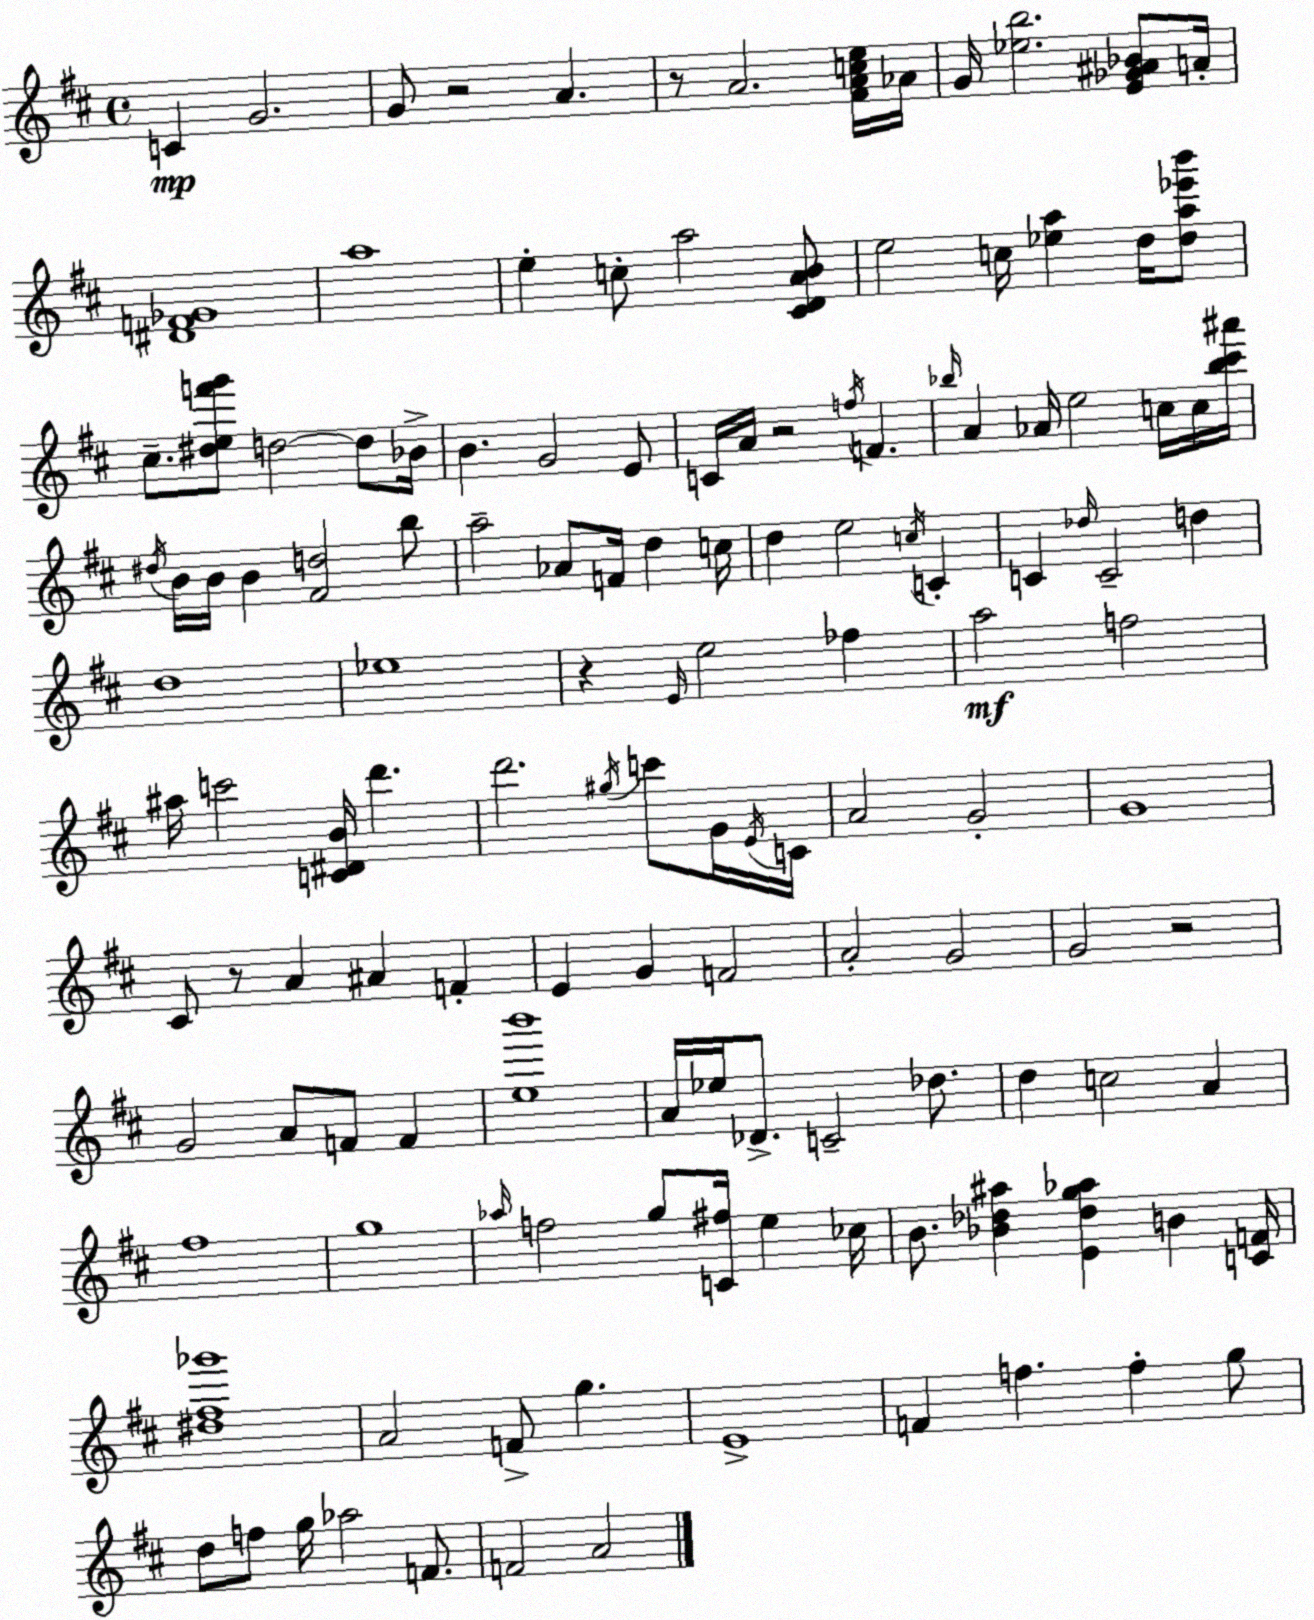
X:1
T:
M:C
L:1/8
K:D
!mp!=C2 G6 | G z4 A3 | z A6 [FA=ce]/2 _A/2 | G/2 [_eb]6 [=E_G^A_B] .=A/2 |
[^D=F_G]8 | a8 | .e2 .=c a4 [^CDAB] | e4 =c/2 [_ea]2 d/2 [da_e'b'] |
!tenuto!c3/2 [^de=f'g'] =d4- =d !accent!_B/2 | B3 G4 E | =C/2 A/2 z4 {/=f/2} =F3 | {_b/2} A2 _A/2 e4 =c/2 =c/2 [_b^c'^a']/2 |
{/^d/2} B/2 B/2 B2 [F=d]4 b | !tenuto!a4 _A =F/2 d2 =c/2 | d2 e4 {/=c/2} .=C2 | =C2 {_d/2} !tenuto!=C4 =d2 |
d8 | _e8 | z2 {E/2} e4 _f2 | !mf!a4 =f4 |
^a/2 =c'4 [=C^DB]/2 =d'3 | d'6 {/^g/2} =c' =G/2 {/E/2} =C/2 | A4 .G4 | G8 |
C z A2 ^A2 .=F2 | E2 G2 =F4 | .A4 G4 | G4 z4 |
G4 A =F =F2 | [eb']8 | A/2 _e/2 !accent!_D3/2 !tenuto!=C4 _d3/2 | d2 =c4 A2 |
f8 | g8 | {_a/2} =f4 g [=C^f]/2 e2 _c/2 | B3/2 [_B_d^a]2 [E_dg_a]2 =B2 [=C=F]/2 |
[^df_g']8 | A4 !accent!=F g3 | !accent!E8 | =F2 =f3 .=f2 g |
d =f g/2 _a4 =F3/2 | =F4 A4 |]